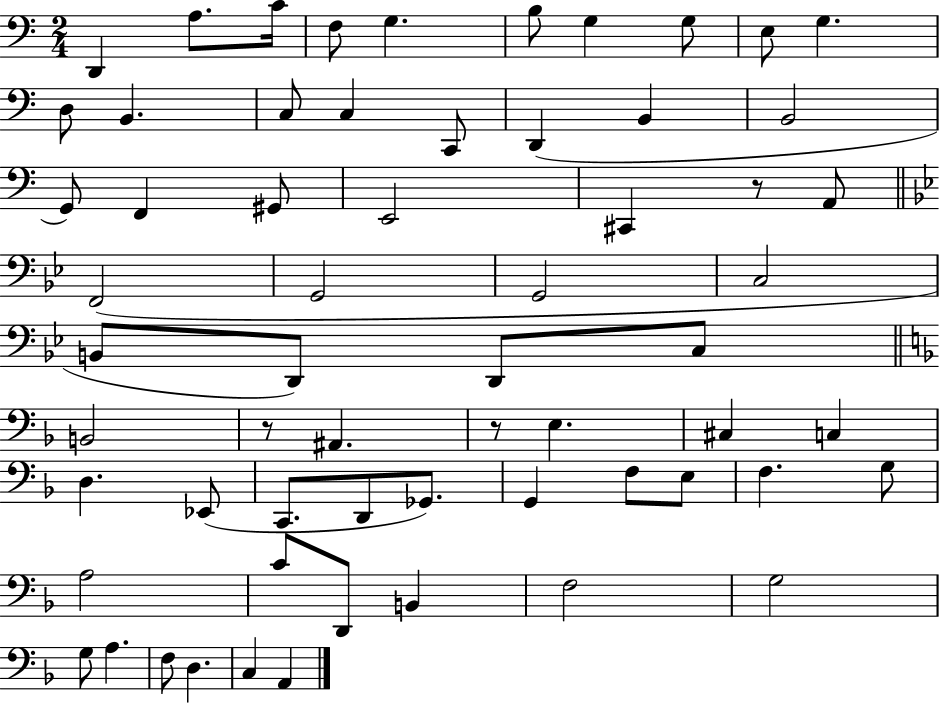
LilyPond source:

{
  \clef bass
  \numericTimeSignature
  \time 2/4
  \key c \major
  d,4 a8. c'16 | f8 g4. | b8 g4 g8 | e8 g4. | \break d8 b,4. | c8 c4 c,8 | d,4( b,4 | b,2 | \break g,8) f,4 gis,8 | e,2 | cis,4 r8 a,8 | \bar "||" \break \key g \minor f,2( | g,2 | g,2 | c2 | \break b,8 d,8) d,8 c8 | \bar "||" \break \key f \major b,2 | r8 ais,4. | r8 e4. | cis4 c4 | \break d4. ees,8( | c,8. d,8 ges,8.) | g,4 f8 e8 | f4. g8 | \break a2 | c'8 d,8 b,4 | f2 | g2 | \break g8 a4. | f8 d4. | c4 a,4 | \bar "|."
}